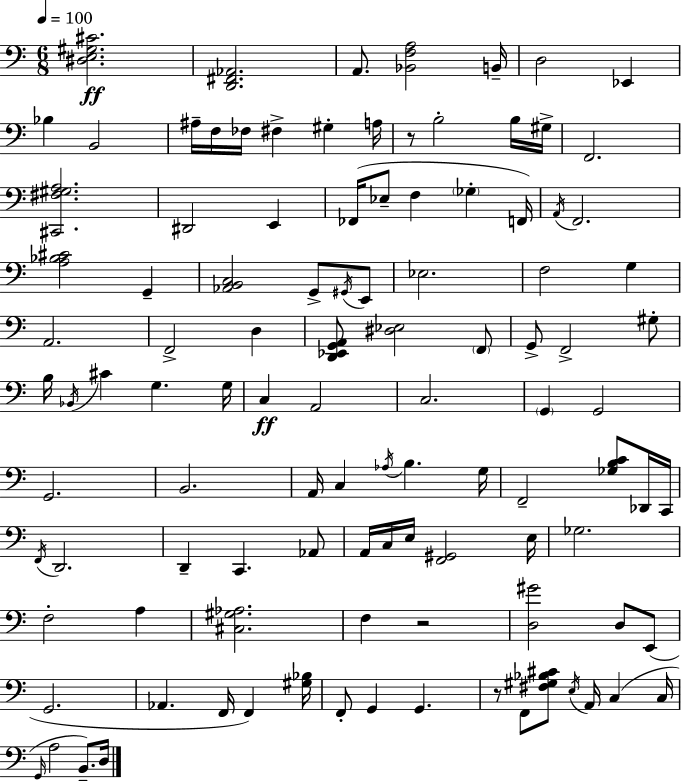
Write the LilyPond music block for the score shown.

{
  \clef bass
  \numericTimeSignature
  \time 6/8
  \key c \major
  \tempo 4 = 100
  <dis e gis cis'>2.\ff | <d, fis, aes,>2. | a,8. <bes, f a>2 b,16-- | d2 ees,4 | \break bes4 b,2 | ais16-- f16 fes16 fis4-> gis4-. a16 | r8 b2-. b16 gis16-> | f,2. | \break <cis, fis gis a>2. | dis,2 e,4 | fes,16( ees8-- f4 \parenthesize ges4-. f,16) | \acciaccatura { a,16 } f,2. | \break <a bes cis'>2 g,4-- | <aes, b, c>2 g,8-> \acciaccatura { gis,16 } e,8 | ees2. | f2 g4 | \break a,2. | f,2-> d4 | <d, ees, g, a,>8 <dis ees>2 \parenthesize f,8 | g,8-> f,2-> gis8-. | \break b16 \acciaccatura { bes,16 } cis'4 g4. g16 | c4\ff a,2 | c2. | \parenthesize g,4 g,2 | \break g,2. | b,2. | a,16 c4 \acciaccatura { aes16 } b4. g16 | f,2-- <ges b c'>8 des,16 c,16 | \break \acciaccatura { f,16 } d,2. | d,4-- c,4. aes,8 | a,16 c16 e16 <f, gis,>2 e16 | ges2. | \break f2-. a4 | <cis gis aes>2. | f4 r2 | <d gis'>2 d8 e,8( | \break g,2. | aes,4. f,16 f,4) <gis bes>16 | f,8-. g,4 g,4. | r8 f,8 <fis gis bes cis'>8 \acciaccatura { e16 } a,16 c4( c16 | \break \grace { g,16 } a2 b,8.--) d16 | \bar "|."
}